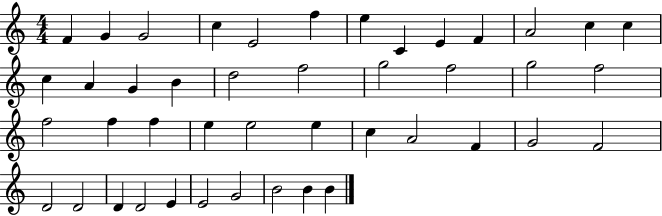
{
  \clef treble
  \numericTimeSignature
  \time 4/4
  \key c \major
  f'4 g'4 g'2 | c''4 e'2 f''4 | e''4 c'4 e'4 f'4 | a'2 c''4 c''4 | \break c''4 a'4 g'4 b'4 | d''2 f''2 | g''2 f''2 | g''2 f''2 | \break f''2 f''4 f''4 | e''4 e''2 e''4 | c''4 a'2 f'4 | g'2 f'2 | \break d'2 d'2 | d'4 d'2 e'4 | e'2 g'2 | b'2 b'4 b'4 | \break \bar "|."
}